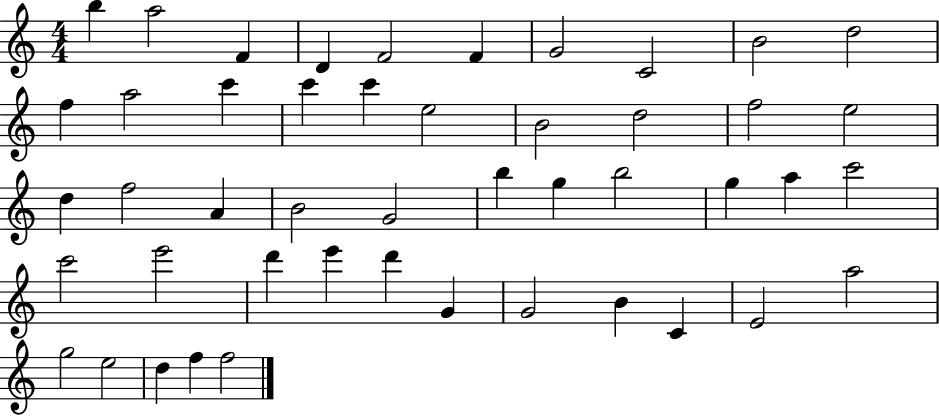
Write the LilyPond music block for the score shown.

{
  \clef treble
  \numericTimeSignature
  \time 4/4
  \key c \major
  b''4 a''2 f'4 | d'4 f'2 f'4 | g'2 c'2 | b'2 d''2 | \break f''4 a''2 c'''4 | c'''4 c'''4 e''2 | b'2 d''2 | f''2 e''2 | \break d''4 f''2 a'4 | b'2 g'2 | b''4 g''4 b''2 | g''4 a''4 c'''2 | \break c'''2 e'''2 | d'''4 e'''4 d'''4 g'4 | g'2 b'4 c'4 | e'2 a''2 | \break g''2 e''2 | d''4 f''4 f''2 | \bar "|."
}